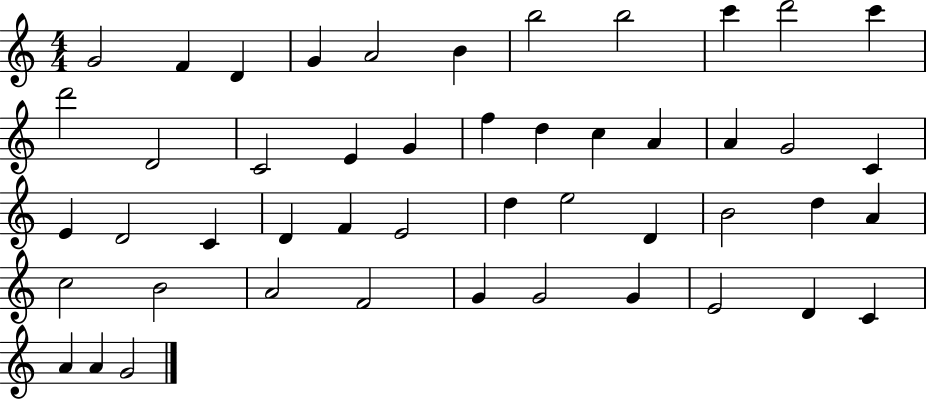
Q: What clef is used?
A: treble